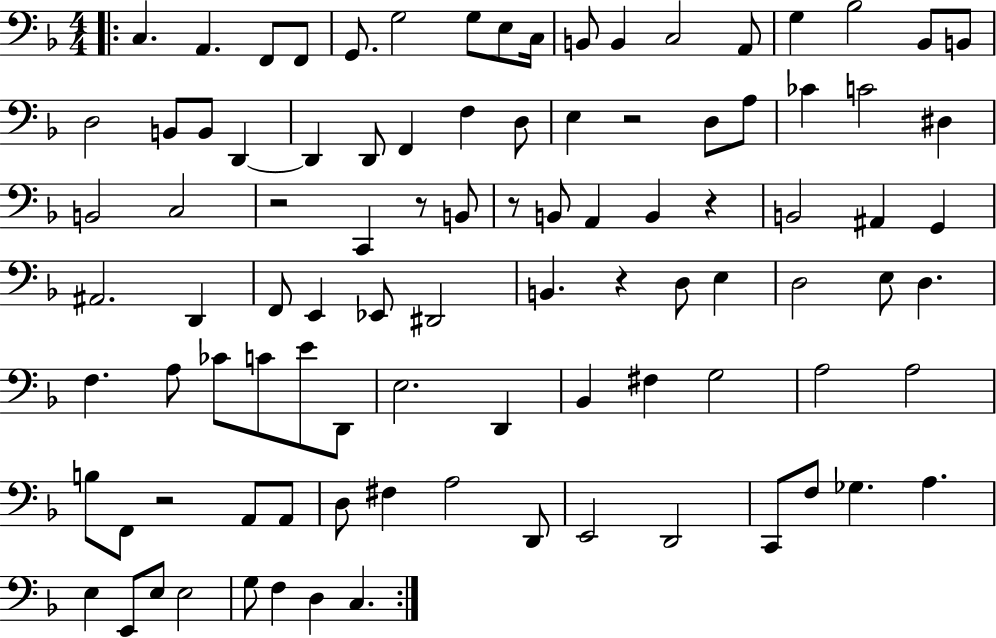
X:1
T:
M:4/4
L:1/8
K:F clef=bass
|: C,3 A,,3 F,, F,, | G,,3/2 G,4 G, E, C,/2 | =B,, =B,,2 C,4 A,, | G,2 B,4 B,, =B,, |
D,4 =B,, =B,, D,,2- | D,,2 D,, F,,2 F,2 D, | E,2 z4 D, A, | _C2 =C4 ^D,2 |
=B,,4 C,4 | z4 C,,2 z =B,, | z =B,, A,,2 =B,,2 z2 | =B,,4 ^A,,2 G,,2 |
^A,,6 D,,2 | F,, E,,2 _E,, ^D,,4 | =B,,3 z2 D, E,2 | D,4 E, D,3 |
F,3 A, _C =C E D,, | E,6 D,,2 | B,,2 ^F,2 G,4 | A,4 A,4 |
=B, F,, z4 A,, A,, | D, ^F,2 A,4 D,, | E,,4 D,,4 | C,, F, _G,3 A,3 |
E,2 E,, E, E,4 | G, F,2 D,2 C,3 :|